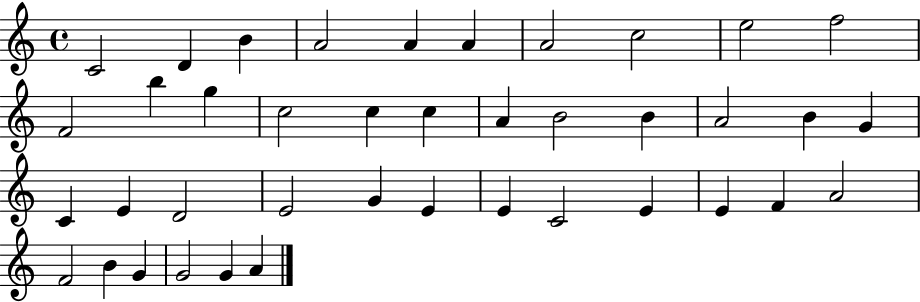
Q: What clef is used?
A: treble